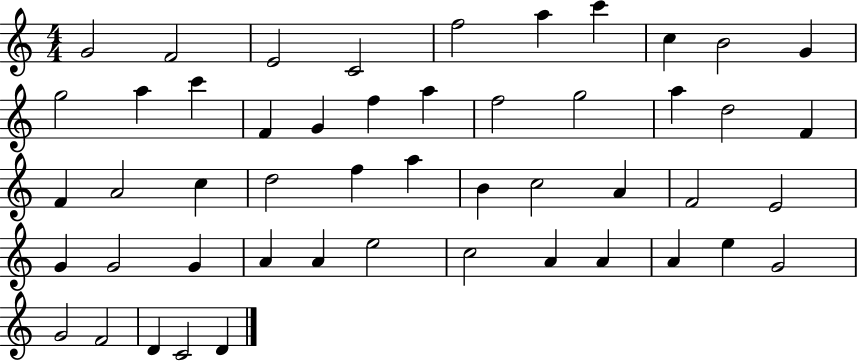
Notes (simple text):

G4/h F4/h E4/h C4/h F5/h A5/q C6/q C5/q B4/h G4/q G5/h A5/q C6/q F4/q G4/q F5/q A5/q F5/h G5/h A5/q D5/h F4/q F4/q A4/h C5/q D5/h F5/q A5/q B4/q C5/h A4/q F4/h E4/h G4/q G4/h G4/q A4/q A4/q E5/h C5/h A4/q A4/q A4/q E5/q G4/h G4/h F4/h D4/q C4/h D4/q